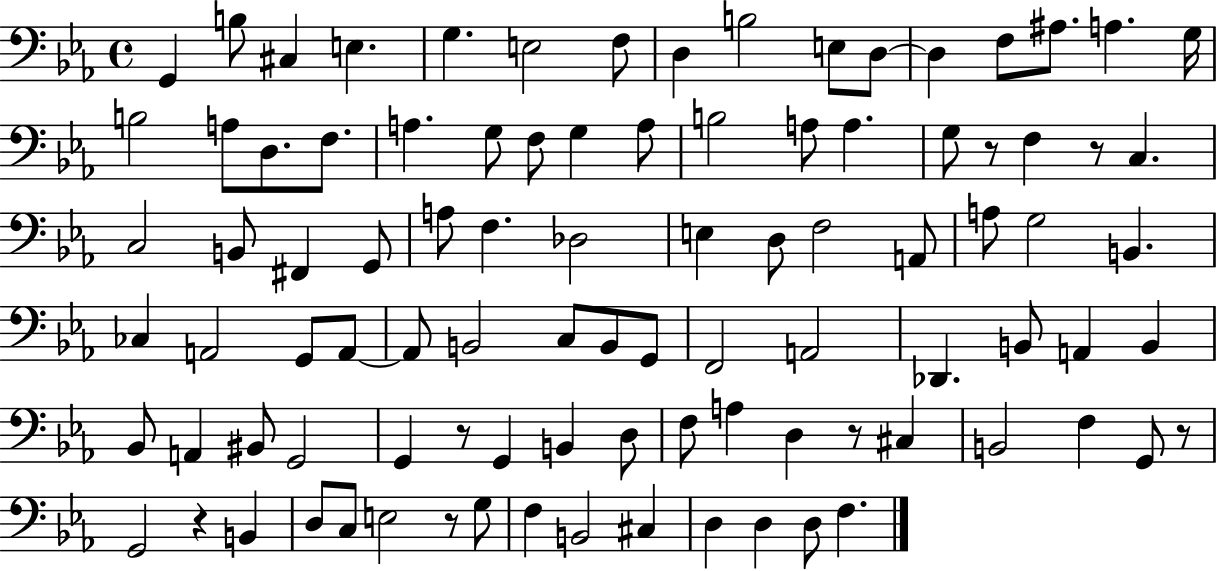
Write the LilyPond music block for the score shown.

{
  \clef bass
  \time 4/4
  \defaultTimeSignature
  \key ees \major
  g,4 b8 cis4 e4. | g4. e2 f8 | d4 b2 e8 d8~ | d4 f8 ais8. a4. g16 | \break b2 a8 d8. f8. | a4. g8 f8 g4 a8 | b2 a8 a4. | g8 r8 f4 r8 c4. | \break c2 b,8 fis,4 g,8 | a8 f4. des2 | e4 d8 f2 a,8 | a8 g2 b,4. | \break ces4 a,2 g,8 a,8~ | a,8 b,2 c8 b,8 g,8 | f,2 a,2 | des,4. b,8 a,4 b,4 | \break bes,8 a,4 bis,8 g,2 | g,4 r8 g,4 b,4 d8 | f8 a4 d4 r8 cis4 | b,2 f4 g,8 r8 | \break g,2 r4 b,4 | d8 c8 e2 r8 g8 | f4 b,2 cis4 | d4 d4 d8 f4. | \break \bar "|."
}